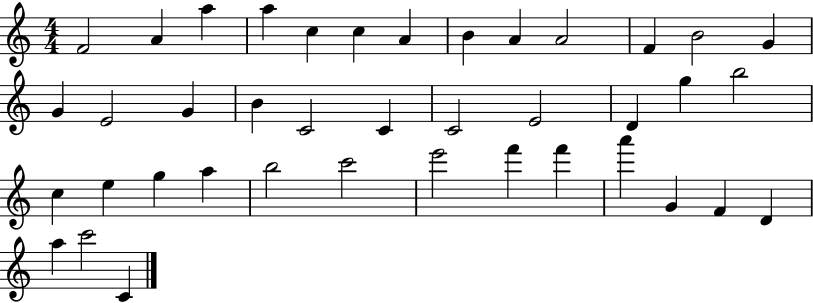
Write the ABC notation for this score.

X:1
T:
M:4/4
L:1/8
K:C
F4 A2 a2 | a2 c2 c2 A2 | B2 A2 A4 | F2 B4 G2 |
G2 E4 G2 | B2 C4 C2 | C4 E4 | D2 g2 b4 |
c2 e2 g2 a2 | b4 c'4 | e'4 f'2 f'2 | a'2 G2 F2 D2 |
a2 c'4 C2 |]